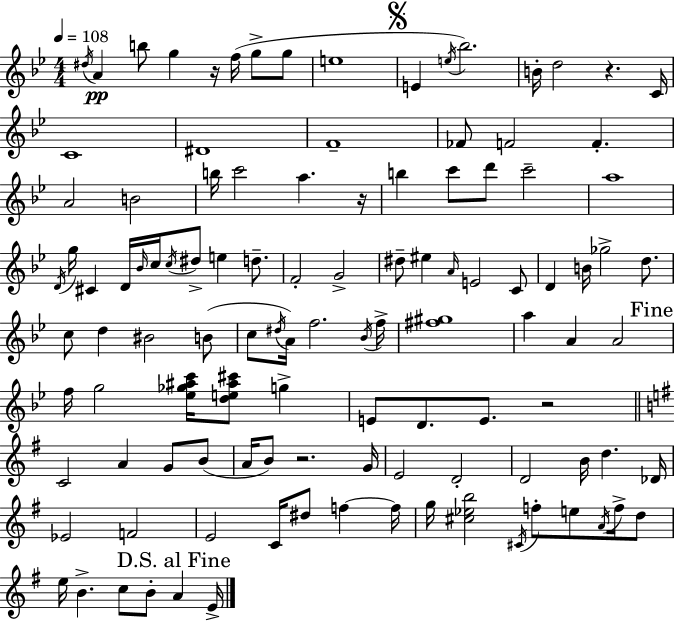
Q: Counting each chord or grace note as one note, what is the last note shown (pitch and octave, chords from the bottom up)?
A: E4